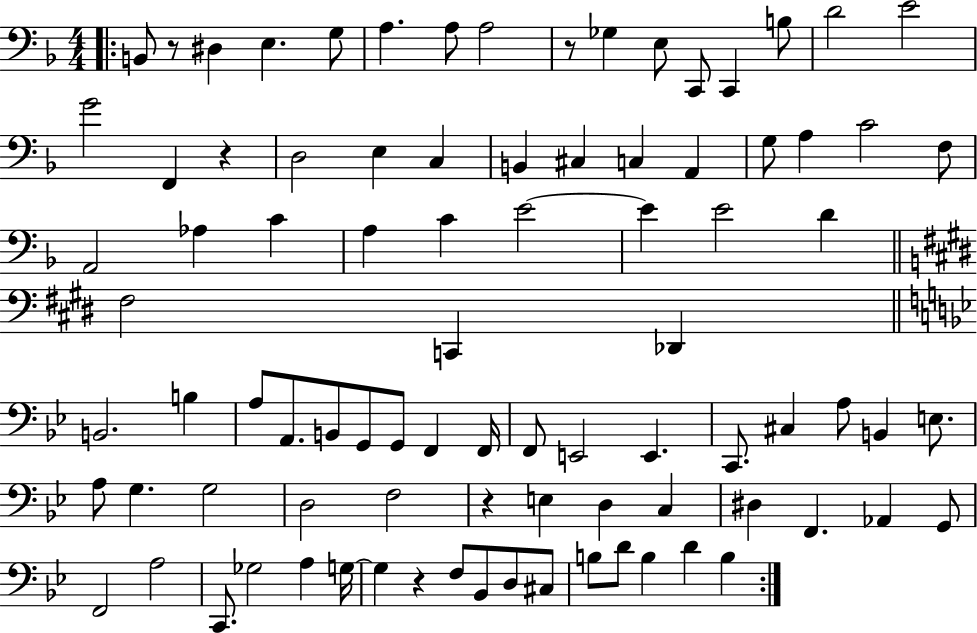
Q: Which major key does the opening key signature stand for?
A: F major